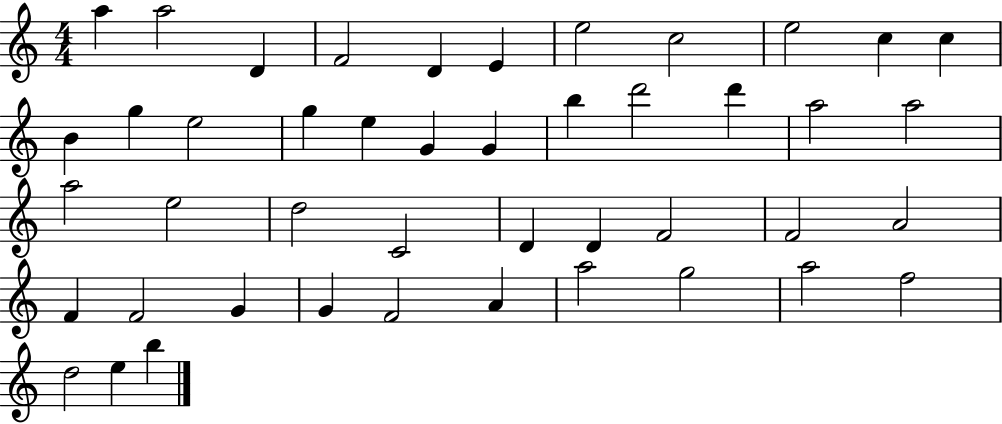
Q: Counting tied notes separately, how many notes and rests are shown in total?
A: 45